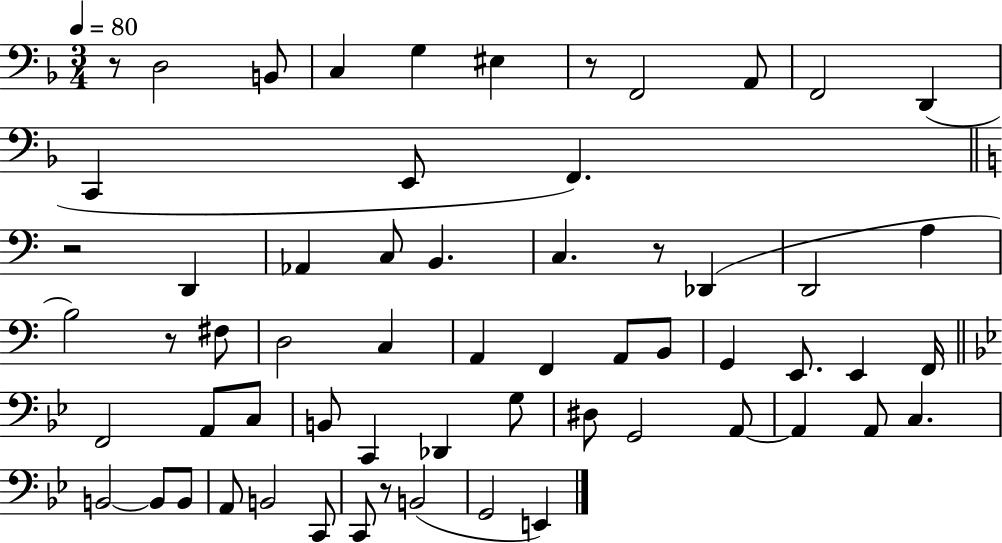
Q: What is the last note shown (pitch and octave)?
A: E2